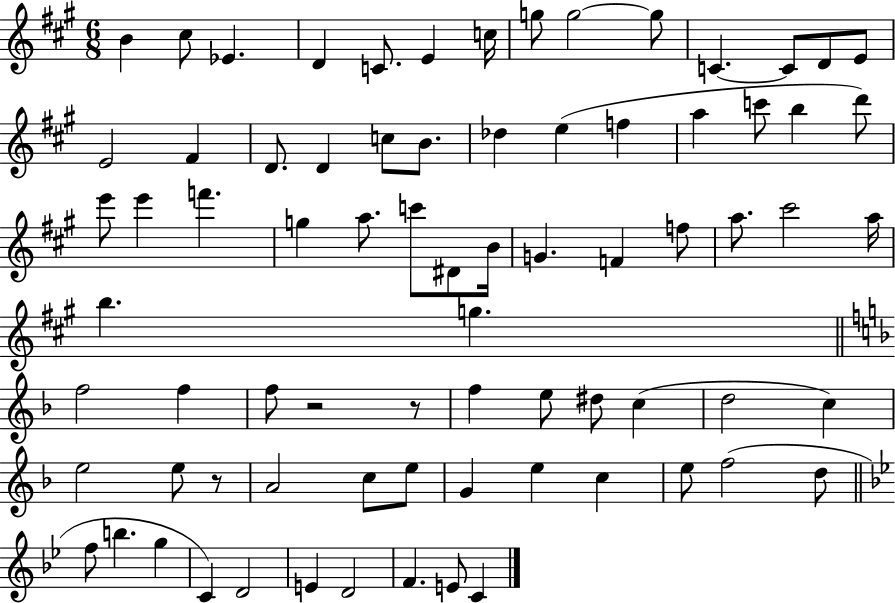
B4/q C#5/e Eb4/q. D4/q C4/e. E4/q C5/s G5/e G5/h G5/e C4/q. C4/e D4/e E4/e E4/h F#4/q D4/e. D4/q C5/e B4/e. Db5/q E5/q F5/q A5/q C6/e B5/q D6/e E6/e E6/q F6/q. G5/q A5/e. C6/e D#4/e B4/s G4/q. F4/q F5/e A5/e. C#6/h A5/s B5/q. G5/q. F5/h F5/q F5/e R/h R/e F5/q E5/e D#5/e C5/q D5/h C5/q E5/h E5/e R/e A4/h C5/e E5/e G4/q E5/q C5/q E5/e F5/h D5/e F5/e B5/q. G5/q C4/q D4/h E4/q D4/h F4/q. E4/e C4/q